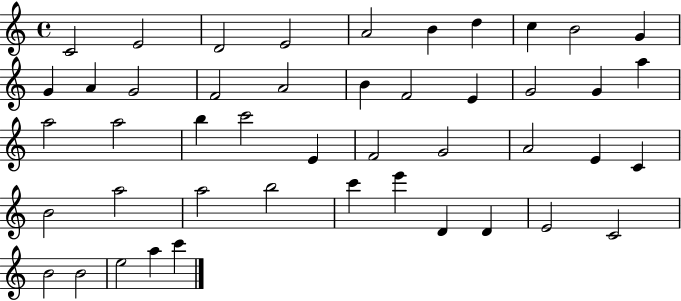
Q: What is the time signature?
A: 4/4